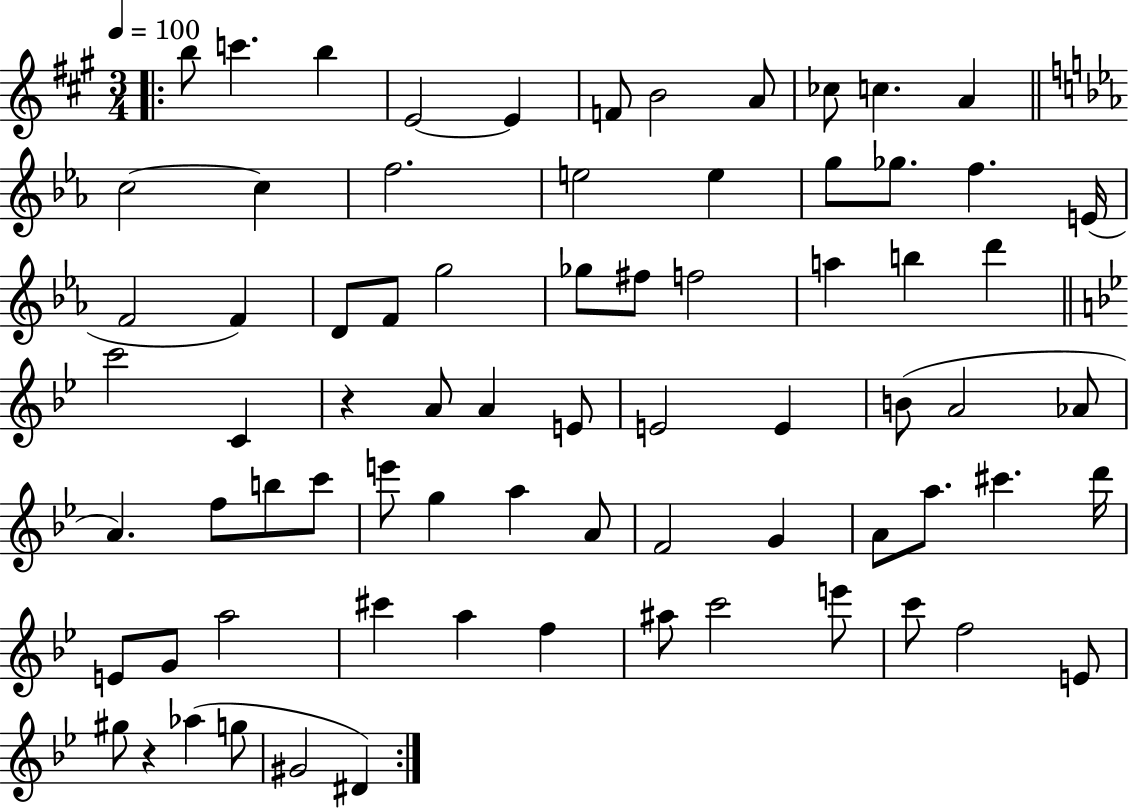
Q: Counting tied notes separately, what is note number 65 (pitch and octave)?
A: C6